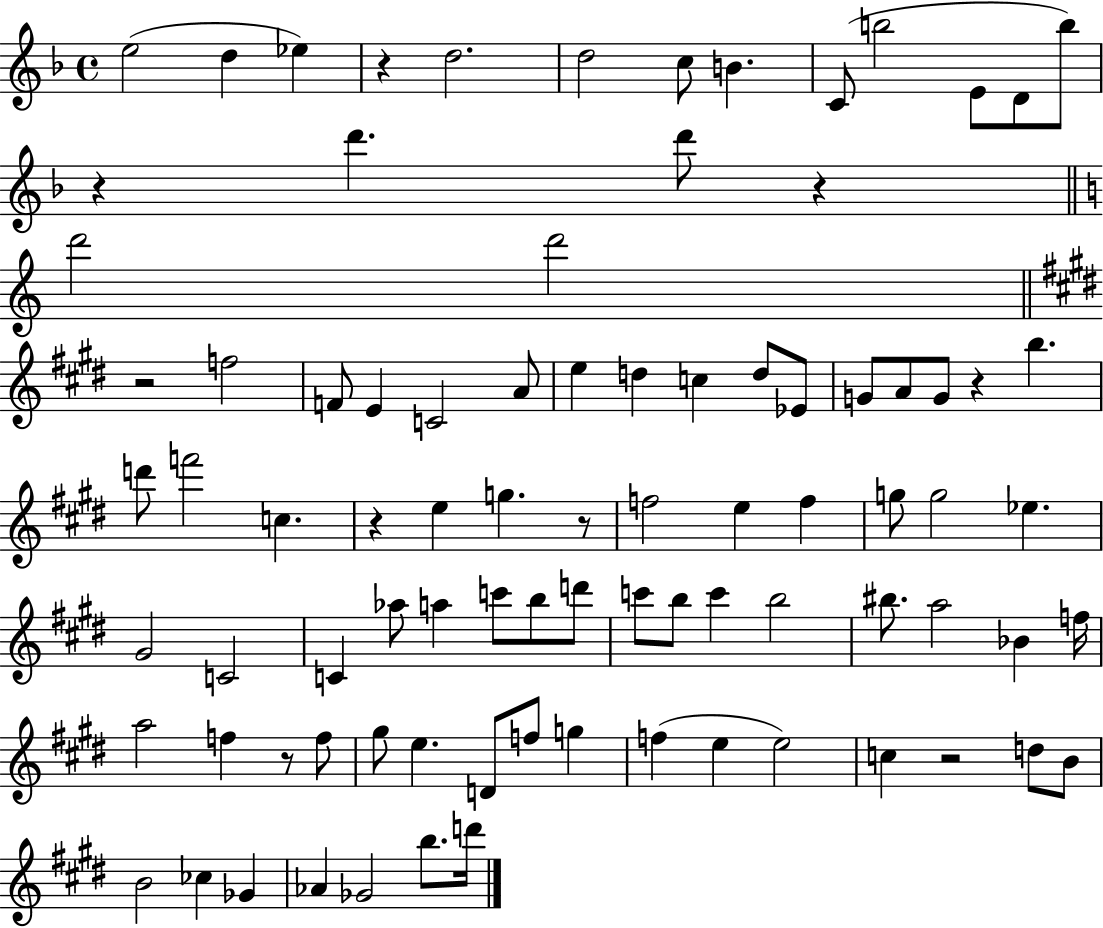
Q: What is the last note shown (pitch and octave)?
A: D6